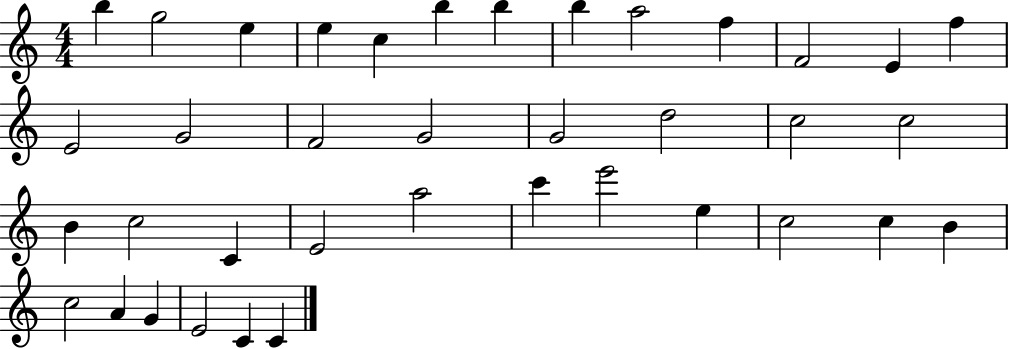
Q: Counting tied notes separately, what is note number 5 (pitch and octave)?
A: C5